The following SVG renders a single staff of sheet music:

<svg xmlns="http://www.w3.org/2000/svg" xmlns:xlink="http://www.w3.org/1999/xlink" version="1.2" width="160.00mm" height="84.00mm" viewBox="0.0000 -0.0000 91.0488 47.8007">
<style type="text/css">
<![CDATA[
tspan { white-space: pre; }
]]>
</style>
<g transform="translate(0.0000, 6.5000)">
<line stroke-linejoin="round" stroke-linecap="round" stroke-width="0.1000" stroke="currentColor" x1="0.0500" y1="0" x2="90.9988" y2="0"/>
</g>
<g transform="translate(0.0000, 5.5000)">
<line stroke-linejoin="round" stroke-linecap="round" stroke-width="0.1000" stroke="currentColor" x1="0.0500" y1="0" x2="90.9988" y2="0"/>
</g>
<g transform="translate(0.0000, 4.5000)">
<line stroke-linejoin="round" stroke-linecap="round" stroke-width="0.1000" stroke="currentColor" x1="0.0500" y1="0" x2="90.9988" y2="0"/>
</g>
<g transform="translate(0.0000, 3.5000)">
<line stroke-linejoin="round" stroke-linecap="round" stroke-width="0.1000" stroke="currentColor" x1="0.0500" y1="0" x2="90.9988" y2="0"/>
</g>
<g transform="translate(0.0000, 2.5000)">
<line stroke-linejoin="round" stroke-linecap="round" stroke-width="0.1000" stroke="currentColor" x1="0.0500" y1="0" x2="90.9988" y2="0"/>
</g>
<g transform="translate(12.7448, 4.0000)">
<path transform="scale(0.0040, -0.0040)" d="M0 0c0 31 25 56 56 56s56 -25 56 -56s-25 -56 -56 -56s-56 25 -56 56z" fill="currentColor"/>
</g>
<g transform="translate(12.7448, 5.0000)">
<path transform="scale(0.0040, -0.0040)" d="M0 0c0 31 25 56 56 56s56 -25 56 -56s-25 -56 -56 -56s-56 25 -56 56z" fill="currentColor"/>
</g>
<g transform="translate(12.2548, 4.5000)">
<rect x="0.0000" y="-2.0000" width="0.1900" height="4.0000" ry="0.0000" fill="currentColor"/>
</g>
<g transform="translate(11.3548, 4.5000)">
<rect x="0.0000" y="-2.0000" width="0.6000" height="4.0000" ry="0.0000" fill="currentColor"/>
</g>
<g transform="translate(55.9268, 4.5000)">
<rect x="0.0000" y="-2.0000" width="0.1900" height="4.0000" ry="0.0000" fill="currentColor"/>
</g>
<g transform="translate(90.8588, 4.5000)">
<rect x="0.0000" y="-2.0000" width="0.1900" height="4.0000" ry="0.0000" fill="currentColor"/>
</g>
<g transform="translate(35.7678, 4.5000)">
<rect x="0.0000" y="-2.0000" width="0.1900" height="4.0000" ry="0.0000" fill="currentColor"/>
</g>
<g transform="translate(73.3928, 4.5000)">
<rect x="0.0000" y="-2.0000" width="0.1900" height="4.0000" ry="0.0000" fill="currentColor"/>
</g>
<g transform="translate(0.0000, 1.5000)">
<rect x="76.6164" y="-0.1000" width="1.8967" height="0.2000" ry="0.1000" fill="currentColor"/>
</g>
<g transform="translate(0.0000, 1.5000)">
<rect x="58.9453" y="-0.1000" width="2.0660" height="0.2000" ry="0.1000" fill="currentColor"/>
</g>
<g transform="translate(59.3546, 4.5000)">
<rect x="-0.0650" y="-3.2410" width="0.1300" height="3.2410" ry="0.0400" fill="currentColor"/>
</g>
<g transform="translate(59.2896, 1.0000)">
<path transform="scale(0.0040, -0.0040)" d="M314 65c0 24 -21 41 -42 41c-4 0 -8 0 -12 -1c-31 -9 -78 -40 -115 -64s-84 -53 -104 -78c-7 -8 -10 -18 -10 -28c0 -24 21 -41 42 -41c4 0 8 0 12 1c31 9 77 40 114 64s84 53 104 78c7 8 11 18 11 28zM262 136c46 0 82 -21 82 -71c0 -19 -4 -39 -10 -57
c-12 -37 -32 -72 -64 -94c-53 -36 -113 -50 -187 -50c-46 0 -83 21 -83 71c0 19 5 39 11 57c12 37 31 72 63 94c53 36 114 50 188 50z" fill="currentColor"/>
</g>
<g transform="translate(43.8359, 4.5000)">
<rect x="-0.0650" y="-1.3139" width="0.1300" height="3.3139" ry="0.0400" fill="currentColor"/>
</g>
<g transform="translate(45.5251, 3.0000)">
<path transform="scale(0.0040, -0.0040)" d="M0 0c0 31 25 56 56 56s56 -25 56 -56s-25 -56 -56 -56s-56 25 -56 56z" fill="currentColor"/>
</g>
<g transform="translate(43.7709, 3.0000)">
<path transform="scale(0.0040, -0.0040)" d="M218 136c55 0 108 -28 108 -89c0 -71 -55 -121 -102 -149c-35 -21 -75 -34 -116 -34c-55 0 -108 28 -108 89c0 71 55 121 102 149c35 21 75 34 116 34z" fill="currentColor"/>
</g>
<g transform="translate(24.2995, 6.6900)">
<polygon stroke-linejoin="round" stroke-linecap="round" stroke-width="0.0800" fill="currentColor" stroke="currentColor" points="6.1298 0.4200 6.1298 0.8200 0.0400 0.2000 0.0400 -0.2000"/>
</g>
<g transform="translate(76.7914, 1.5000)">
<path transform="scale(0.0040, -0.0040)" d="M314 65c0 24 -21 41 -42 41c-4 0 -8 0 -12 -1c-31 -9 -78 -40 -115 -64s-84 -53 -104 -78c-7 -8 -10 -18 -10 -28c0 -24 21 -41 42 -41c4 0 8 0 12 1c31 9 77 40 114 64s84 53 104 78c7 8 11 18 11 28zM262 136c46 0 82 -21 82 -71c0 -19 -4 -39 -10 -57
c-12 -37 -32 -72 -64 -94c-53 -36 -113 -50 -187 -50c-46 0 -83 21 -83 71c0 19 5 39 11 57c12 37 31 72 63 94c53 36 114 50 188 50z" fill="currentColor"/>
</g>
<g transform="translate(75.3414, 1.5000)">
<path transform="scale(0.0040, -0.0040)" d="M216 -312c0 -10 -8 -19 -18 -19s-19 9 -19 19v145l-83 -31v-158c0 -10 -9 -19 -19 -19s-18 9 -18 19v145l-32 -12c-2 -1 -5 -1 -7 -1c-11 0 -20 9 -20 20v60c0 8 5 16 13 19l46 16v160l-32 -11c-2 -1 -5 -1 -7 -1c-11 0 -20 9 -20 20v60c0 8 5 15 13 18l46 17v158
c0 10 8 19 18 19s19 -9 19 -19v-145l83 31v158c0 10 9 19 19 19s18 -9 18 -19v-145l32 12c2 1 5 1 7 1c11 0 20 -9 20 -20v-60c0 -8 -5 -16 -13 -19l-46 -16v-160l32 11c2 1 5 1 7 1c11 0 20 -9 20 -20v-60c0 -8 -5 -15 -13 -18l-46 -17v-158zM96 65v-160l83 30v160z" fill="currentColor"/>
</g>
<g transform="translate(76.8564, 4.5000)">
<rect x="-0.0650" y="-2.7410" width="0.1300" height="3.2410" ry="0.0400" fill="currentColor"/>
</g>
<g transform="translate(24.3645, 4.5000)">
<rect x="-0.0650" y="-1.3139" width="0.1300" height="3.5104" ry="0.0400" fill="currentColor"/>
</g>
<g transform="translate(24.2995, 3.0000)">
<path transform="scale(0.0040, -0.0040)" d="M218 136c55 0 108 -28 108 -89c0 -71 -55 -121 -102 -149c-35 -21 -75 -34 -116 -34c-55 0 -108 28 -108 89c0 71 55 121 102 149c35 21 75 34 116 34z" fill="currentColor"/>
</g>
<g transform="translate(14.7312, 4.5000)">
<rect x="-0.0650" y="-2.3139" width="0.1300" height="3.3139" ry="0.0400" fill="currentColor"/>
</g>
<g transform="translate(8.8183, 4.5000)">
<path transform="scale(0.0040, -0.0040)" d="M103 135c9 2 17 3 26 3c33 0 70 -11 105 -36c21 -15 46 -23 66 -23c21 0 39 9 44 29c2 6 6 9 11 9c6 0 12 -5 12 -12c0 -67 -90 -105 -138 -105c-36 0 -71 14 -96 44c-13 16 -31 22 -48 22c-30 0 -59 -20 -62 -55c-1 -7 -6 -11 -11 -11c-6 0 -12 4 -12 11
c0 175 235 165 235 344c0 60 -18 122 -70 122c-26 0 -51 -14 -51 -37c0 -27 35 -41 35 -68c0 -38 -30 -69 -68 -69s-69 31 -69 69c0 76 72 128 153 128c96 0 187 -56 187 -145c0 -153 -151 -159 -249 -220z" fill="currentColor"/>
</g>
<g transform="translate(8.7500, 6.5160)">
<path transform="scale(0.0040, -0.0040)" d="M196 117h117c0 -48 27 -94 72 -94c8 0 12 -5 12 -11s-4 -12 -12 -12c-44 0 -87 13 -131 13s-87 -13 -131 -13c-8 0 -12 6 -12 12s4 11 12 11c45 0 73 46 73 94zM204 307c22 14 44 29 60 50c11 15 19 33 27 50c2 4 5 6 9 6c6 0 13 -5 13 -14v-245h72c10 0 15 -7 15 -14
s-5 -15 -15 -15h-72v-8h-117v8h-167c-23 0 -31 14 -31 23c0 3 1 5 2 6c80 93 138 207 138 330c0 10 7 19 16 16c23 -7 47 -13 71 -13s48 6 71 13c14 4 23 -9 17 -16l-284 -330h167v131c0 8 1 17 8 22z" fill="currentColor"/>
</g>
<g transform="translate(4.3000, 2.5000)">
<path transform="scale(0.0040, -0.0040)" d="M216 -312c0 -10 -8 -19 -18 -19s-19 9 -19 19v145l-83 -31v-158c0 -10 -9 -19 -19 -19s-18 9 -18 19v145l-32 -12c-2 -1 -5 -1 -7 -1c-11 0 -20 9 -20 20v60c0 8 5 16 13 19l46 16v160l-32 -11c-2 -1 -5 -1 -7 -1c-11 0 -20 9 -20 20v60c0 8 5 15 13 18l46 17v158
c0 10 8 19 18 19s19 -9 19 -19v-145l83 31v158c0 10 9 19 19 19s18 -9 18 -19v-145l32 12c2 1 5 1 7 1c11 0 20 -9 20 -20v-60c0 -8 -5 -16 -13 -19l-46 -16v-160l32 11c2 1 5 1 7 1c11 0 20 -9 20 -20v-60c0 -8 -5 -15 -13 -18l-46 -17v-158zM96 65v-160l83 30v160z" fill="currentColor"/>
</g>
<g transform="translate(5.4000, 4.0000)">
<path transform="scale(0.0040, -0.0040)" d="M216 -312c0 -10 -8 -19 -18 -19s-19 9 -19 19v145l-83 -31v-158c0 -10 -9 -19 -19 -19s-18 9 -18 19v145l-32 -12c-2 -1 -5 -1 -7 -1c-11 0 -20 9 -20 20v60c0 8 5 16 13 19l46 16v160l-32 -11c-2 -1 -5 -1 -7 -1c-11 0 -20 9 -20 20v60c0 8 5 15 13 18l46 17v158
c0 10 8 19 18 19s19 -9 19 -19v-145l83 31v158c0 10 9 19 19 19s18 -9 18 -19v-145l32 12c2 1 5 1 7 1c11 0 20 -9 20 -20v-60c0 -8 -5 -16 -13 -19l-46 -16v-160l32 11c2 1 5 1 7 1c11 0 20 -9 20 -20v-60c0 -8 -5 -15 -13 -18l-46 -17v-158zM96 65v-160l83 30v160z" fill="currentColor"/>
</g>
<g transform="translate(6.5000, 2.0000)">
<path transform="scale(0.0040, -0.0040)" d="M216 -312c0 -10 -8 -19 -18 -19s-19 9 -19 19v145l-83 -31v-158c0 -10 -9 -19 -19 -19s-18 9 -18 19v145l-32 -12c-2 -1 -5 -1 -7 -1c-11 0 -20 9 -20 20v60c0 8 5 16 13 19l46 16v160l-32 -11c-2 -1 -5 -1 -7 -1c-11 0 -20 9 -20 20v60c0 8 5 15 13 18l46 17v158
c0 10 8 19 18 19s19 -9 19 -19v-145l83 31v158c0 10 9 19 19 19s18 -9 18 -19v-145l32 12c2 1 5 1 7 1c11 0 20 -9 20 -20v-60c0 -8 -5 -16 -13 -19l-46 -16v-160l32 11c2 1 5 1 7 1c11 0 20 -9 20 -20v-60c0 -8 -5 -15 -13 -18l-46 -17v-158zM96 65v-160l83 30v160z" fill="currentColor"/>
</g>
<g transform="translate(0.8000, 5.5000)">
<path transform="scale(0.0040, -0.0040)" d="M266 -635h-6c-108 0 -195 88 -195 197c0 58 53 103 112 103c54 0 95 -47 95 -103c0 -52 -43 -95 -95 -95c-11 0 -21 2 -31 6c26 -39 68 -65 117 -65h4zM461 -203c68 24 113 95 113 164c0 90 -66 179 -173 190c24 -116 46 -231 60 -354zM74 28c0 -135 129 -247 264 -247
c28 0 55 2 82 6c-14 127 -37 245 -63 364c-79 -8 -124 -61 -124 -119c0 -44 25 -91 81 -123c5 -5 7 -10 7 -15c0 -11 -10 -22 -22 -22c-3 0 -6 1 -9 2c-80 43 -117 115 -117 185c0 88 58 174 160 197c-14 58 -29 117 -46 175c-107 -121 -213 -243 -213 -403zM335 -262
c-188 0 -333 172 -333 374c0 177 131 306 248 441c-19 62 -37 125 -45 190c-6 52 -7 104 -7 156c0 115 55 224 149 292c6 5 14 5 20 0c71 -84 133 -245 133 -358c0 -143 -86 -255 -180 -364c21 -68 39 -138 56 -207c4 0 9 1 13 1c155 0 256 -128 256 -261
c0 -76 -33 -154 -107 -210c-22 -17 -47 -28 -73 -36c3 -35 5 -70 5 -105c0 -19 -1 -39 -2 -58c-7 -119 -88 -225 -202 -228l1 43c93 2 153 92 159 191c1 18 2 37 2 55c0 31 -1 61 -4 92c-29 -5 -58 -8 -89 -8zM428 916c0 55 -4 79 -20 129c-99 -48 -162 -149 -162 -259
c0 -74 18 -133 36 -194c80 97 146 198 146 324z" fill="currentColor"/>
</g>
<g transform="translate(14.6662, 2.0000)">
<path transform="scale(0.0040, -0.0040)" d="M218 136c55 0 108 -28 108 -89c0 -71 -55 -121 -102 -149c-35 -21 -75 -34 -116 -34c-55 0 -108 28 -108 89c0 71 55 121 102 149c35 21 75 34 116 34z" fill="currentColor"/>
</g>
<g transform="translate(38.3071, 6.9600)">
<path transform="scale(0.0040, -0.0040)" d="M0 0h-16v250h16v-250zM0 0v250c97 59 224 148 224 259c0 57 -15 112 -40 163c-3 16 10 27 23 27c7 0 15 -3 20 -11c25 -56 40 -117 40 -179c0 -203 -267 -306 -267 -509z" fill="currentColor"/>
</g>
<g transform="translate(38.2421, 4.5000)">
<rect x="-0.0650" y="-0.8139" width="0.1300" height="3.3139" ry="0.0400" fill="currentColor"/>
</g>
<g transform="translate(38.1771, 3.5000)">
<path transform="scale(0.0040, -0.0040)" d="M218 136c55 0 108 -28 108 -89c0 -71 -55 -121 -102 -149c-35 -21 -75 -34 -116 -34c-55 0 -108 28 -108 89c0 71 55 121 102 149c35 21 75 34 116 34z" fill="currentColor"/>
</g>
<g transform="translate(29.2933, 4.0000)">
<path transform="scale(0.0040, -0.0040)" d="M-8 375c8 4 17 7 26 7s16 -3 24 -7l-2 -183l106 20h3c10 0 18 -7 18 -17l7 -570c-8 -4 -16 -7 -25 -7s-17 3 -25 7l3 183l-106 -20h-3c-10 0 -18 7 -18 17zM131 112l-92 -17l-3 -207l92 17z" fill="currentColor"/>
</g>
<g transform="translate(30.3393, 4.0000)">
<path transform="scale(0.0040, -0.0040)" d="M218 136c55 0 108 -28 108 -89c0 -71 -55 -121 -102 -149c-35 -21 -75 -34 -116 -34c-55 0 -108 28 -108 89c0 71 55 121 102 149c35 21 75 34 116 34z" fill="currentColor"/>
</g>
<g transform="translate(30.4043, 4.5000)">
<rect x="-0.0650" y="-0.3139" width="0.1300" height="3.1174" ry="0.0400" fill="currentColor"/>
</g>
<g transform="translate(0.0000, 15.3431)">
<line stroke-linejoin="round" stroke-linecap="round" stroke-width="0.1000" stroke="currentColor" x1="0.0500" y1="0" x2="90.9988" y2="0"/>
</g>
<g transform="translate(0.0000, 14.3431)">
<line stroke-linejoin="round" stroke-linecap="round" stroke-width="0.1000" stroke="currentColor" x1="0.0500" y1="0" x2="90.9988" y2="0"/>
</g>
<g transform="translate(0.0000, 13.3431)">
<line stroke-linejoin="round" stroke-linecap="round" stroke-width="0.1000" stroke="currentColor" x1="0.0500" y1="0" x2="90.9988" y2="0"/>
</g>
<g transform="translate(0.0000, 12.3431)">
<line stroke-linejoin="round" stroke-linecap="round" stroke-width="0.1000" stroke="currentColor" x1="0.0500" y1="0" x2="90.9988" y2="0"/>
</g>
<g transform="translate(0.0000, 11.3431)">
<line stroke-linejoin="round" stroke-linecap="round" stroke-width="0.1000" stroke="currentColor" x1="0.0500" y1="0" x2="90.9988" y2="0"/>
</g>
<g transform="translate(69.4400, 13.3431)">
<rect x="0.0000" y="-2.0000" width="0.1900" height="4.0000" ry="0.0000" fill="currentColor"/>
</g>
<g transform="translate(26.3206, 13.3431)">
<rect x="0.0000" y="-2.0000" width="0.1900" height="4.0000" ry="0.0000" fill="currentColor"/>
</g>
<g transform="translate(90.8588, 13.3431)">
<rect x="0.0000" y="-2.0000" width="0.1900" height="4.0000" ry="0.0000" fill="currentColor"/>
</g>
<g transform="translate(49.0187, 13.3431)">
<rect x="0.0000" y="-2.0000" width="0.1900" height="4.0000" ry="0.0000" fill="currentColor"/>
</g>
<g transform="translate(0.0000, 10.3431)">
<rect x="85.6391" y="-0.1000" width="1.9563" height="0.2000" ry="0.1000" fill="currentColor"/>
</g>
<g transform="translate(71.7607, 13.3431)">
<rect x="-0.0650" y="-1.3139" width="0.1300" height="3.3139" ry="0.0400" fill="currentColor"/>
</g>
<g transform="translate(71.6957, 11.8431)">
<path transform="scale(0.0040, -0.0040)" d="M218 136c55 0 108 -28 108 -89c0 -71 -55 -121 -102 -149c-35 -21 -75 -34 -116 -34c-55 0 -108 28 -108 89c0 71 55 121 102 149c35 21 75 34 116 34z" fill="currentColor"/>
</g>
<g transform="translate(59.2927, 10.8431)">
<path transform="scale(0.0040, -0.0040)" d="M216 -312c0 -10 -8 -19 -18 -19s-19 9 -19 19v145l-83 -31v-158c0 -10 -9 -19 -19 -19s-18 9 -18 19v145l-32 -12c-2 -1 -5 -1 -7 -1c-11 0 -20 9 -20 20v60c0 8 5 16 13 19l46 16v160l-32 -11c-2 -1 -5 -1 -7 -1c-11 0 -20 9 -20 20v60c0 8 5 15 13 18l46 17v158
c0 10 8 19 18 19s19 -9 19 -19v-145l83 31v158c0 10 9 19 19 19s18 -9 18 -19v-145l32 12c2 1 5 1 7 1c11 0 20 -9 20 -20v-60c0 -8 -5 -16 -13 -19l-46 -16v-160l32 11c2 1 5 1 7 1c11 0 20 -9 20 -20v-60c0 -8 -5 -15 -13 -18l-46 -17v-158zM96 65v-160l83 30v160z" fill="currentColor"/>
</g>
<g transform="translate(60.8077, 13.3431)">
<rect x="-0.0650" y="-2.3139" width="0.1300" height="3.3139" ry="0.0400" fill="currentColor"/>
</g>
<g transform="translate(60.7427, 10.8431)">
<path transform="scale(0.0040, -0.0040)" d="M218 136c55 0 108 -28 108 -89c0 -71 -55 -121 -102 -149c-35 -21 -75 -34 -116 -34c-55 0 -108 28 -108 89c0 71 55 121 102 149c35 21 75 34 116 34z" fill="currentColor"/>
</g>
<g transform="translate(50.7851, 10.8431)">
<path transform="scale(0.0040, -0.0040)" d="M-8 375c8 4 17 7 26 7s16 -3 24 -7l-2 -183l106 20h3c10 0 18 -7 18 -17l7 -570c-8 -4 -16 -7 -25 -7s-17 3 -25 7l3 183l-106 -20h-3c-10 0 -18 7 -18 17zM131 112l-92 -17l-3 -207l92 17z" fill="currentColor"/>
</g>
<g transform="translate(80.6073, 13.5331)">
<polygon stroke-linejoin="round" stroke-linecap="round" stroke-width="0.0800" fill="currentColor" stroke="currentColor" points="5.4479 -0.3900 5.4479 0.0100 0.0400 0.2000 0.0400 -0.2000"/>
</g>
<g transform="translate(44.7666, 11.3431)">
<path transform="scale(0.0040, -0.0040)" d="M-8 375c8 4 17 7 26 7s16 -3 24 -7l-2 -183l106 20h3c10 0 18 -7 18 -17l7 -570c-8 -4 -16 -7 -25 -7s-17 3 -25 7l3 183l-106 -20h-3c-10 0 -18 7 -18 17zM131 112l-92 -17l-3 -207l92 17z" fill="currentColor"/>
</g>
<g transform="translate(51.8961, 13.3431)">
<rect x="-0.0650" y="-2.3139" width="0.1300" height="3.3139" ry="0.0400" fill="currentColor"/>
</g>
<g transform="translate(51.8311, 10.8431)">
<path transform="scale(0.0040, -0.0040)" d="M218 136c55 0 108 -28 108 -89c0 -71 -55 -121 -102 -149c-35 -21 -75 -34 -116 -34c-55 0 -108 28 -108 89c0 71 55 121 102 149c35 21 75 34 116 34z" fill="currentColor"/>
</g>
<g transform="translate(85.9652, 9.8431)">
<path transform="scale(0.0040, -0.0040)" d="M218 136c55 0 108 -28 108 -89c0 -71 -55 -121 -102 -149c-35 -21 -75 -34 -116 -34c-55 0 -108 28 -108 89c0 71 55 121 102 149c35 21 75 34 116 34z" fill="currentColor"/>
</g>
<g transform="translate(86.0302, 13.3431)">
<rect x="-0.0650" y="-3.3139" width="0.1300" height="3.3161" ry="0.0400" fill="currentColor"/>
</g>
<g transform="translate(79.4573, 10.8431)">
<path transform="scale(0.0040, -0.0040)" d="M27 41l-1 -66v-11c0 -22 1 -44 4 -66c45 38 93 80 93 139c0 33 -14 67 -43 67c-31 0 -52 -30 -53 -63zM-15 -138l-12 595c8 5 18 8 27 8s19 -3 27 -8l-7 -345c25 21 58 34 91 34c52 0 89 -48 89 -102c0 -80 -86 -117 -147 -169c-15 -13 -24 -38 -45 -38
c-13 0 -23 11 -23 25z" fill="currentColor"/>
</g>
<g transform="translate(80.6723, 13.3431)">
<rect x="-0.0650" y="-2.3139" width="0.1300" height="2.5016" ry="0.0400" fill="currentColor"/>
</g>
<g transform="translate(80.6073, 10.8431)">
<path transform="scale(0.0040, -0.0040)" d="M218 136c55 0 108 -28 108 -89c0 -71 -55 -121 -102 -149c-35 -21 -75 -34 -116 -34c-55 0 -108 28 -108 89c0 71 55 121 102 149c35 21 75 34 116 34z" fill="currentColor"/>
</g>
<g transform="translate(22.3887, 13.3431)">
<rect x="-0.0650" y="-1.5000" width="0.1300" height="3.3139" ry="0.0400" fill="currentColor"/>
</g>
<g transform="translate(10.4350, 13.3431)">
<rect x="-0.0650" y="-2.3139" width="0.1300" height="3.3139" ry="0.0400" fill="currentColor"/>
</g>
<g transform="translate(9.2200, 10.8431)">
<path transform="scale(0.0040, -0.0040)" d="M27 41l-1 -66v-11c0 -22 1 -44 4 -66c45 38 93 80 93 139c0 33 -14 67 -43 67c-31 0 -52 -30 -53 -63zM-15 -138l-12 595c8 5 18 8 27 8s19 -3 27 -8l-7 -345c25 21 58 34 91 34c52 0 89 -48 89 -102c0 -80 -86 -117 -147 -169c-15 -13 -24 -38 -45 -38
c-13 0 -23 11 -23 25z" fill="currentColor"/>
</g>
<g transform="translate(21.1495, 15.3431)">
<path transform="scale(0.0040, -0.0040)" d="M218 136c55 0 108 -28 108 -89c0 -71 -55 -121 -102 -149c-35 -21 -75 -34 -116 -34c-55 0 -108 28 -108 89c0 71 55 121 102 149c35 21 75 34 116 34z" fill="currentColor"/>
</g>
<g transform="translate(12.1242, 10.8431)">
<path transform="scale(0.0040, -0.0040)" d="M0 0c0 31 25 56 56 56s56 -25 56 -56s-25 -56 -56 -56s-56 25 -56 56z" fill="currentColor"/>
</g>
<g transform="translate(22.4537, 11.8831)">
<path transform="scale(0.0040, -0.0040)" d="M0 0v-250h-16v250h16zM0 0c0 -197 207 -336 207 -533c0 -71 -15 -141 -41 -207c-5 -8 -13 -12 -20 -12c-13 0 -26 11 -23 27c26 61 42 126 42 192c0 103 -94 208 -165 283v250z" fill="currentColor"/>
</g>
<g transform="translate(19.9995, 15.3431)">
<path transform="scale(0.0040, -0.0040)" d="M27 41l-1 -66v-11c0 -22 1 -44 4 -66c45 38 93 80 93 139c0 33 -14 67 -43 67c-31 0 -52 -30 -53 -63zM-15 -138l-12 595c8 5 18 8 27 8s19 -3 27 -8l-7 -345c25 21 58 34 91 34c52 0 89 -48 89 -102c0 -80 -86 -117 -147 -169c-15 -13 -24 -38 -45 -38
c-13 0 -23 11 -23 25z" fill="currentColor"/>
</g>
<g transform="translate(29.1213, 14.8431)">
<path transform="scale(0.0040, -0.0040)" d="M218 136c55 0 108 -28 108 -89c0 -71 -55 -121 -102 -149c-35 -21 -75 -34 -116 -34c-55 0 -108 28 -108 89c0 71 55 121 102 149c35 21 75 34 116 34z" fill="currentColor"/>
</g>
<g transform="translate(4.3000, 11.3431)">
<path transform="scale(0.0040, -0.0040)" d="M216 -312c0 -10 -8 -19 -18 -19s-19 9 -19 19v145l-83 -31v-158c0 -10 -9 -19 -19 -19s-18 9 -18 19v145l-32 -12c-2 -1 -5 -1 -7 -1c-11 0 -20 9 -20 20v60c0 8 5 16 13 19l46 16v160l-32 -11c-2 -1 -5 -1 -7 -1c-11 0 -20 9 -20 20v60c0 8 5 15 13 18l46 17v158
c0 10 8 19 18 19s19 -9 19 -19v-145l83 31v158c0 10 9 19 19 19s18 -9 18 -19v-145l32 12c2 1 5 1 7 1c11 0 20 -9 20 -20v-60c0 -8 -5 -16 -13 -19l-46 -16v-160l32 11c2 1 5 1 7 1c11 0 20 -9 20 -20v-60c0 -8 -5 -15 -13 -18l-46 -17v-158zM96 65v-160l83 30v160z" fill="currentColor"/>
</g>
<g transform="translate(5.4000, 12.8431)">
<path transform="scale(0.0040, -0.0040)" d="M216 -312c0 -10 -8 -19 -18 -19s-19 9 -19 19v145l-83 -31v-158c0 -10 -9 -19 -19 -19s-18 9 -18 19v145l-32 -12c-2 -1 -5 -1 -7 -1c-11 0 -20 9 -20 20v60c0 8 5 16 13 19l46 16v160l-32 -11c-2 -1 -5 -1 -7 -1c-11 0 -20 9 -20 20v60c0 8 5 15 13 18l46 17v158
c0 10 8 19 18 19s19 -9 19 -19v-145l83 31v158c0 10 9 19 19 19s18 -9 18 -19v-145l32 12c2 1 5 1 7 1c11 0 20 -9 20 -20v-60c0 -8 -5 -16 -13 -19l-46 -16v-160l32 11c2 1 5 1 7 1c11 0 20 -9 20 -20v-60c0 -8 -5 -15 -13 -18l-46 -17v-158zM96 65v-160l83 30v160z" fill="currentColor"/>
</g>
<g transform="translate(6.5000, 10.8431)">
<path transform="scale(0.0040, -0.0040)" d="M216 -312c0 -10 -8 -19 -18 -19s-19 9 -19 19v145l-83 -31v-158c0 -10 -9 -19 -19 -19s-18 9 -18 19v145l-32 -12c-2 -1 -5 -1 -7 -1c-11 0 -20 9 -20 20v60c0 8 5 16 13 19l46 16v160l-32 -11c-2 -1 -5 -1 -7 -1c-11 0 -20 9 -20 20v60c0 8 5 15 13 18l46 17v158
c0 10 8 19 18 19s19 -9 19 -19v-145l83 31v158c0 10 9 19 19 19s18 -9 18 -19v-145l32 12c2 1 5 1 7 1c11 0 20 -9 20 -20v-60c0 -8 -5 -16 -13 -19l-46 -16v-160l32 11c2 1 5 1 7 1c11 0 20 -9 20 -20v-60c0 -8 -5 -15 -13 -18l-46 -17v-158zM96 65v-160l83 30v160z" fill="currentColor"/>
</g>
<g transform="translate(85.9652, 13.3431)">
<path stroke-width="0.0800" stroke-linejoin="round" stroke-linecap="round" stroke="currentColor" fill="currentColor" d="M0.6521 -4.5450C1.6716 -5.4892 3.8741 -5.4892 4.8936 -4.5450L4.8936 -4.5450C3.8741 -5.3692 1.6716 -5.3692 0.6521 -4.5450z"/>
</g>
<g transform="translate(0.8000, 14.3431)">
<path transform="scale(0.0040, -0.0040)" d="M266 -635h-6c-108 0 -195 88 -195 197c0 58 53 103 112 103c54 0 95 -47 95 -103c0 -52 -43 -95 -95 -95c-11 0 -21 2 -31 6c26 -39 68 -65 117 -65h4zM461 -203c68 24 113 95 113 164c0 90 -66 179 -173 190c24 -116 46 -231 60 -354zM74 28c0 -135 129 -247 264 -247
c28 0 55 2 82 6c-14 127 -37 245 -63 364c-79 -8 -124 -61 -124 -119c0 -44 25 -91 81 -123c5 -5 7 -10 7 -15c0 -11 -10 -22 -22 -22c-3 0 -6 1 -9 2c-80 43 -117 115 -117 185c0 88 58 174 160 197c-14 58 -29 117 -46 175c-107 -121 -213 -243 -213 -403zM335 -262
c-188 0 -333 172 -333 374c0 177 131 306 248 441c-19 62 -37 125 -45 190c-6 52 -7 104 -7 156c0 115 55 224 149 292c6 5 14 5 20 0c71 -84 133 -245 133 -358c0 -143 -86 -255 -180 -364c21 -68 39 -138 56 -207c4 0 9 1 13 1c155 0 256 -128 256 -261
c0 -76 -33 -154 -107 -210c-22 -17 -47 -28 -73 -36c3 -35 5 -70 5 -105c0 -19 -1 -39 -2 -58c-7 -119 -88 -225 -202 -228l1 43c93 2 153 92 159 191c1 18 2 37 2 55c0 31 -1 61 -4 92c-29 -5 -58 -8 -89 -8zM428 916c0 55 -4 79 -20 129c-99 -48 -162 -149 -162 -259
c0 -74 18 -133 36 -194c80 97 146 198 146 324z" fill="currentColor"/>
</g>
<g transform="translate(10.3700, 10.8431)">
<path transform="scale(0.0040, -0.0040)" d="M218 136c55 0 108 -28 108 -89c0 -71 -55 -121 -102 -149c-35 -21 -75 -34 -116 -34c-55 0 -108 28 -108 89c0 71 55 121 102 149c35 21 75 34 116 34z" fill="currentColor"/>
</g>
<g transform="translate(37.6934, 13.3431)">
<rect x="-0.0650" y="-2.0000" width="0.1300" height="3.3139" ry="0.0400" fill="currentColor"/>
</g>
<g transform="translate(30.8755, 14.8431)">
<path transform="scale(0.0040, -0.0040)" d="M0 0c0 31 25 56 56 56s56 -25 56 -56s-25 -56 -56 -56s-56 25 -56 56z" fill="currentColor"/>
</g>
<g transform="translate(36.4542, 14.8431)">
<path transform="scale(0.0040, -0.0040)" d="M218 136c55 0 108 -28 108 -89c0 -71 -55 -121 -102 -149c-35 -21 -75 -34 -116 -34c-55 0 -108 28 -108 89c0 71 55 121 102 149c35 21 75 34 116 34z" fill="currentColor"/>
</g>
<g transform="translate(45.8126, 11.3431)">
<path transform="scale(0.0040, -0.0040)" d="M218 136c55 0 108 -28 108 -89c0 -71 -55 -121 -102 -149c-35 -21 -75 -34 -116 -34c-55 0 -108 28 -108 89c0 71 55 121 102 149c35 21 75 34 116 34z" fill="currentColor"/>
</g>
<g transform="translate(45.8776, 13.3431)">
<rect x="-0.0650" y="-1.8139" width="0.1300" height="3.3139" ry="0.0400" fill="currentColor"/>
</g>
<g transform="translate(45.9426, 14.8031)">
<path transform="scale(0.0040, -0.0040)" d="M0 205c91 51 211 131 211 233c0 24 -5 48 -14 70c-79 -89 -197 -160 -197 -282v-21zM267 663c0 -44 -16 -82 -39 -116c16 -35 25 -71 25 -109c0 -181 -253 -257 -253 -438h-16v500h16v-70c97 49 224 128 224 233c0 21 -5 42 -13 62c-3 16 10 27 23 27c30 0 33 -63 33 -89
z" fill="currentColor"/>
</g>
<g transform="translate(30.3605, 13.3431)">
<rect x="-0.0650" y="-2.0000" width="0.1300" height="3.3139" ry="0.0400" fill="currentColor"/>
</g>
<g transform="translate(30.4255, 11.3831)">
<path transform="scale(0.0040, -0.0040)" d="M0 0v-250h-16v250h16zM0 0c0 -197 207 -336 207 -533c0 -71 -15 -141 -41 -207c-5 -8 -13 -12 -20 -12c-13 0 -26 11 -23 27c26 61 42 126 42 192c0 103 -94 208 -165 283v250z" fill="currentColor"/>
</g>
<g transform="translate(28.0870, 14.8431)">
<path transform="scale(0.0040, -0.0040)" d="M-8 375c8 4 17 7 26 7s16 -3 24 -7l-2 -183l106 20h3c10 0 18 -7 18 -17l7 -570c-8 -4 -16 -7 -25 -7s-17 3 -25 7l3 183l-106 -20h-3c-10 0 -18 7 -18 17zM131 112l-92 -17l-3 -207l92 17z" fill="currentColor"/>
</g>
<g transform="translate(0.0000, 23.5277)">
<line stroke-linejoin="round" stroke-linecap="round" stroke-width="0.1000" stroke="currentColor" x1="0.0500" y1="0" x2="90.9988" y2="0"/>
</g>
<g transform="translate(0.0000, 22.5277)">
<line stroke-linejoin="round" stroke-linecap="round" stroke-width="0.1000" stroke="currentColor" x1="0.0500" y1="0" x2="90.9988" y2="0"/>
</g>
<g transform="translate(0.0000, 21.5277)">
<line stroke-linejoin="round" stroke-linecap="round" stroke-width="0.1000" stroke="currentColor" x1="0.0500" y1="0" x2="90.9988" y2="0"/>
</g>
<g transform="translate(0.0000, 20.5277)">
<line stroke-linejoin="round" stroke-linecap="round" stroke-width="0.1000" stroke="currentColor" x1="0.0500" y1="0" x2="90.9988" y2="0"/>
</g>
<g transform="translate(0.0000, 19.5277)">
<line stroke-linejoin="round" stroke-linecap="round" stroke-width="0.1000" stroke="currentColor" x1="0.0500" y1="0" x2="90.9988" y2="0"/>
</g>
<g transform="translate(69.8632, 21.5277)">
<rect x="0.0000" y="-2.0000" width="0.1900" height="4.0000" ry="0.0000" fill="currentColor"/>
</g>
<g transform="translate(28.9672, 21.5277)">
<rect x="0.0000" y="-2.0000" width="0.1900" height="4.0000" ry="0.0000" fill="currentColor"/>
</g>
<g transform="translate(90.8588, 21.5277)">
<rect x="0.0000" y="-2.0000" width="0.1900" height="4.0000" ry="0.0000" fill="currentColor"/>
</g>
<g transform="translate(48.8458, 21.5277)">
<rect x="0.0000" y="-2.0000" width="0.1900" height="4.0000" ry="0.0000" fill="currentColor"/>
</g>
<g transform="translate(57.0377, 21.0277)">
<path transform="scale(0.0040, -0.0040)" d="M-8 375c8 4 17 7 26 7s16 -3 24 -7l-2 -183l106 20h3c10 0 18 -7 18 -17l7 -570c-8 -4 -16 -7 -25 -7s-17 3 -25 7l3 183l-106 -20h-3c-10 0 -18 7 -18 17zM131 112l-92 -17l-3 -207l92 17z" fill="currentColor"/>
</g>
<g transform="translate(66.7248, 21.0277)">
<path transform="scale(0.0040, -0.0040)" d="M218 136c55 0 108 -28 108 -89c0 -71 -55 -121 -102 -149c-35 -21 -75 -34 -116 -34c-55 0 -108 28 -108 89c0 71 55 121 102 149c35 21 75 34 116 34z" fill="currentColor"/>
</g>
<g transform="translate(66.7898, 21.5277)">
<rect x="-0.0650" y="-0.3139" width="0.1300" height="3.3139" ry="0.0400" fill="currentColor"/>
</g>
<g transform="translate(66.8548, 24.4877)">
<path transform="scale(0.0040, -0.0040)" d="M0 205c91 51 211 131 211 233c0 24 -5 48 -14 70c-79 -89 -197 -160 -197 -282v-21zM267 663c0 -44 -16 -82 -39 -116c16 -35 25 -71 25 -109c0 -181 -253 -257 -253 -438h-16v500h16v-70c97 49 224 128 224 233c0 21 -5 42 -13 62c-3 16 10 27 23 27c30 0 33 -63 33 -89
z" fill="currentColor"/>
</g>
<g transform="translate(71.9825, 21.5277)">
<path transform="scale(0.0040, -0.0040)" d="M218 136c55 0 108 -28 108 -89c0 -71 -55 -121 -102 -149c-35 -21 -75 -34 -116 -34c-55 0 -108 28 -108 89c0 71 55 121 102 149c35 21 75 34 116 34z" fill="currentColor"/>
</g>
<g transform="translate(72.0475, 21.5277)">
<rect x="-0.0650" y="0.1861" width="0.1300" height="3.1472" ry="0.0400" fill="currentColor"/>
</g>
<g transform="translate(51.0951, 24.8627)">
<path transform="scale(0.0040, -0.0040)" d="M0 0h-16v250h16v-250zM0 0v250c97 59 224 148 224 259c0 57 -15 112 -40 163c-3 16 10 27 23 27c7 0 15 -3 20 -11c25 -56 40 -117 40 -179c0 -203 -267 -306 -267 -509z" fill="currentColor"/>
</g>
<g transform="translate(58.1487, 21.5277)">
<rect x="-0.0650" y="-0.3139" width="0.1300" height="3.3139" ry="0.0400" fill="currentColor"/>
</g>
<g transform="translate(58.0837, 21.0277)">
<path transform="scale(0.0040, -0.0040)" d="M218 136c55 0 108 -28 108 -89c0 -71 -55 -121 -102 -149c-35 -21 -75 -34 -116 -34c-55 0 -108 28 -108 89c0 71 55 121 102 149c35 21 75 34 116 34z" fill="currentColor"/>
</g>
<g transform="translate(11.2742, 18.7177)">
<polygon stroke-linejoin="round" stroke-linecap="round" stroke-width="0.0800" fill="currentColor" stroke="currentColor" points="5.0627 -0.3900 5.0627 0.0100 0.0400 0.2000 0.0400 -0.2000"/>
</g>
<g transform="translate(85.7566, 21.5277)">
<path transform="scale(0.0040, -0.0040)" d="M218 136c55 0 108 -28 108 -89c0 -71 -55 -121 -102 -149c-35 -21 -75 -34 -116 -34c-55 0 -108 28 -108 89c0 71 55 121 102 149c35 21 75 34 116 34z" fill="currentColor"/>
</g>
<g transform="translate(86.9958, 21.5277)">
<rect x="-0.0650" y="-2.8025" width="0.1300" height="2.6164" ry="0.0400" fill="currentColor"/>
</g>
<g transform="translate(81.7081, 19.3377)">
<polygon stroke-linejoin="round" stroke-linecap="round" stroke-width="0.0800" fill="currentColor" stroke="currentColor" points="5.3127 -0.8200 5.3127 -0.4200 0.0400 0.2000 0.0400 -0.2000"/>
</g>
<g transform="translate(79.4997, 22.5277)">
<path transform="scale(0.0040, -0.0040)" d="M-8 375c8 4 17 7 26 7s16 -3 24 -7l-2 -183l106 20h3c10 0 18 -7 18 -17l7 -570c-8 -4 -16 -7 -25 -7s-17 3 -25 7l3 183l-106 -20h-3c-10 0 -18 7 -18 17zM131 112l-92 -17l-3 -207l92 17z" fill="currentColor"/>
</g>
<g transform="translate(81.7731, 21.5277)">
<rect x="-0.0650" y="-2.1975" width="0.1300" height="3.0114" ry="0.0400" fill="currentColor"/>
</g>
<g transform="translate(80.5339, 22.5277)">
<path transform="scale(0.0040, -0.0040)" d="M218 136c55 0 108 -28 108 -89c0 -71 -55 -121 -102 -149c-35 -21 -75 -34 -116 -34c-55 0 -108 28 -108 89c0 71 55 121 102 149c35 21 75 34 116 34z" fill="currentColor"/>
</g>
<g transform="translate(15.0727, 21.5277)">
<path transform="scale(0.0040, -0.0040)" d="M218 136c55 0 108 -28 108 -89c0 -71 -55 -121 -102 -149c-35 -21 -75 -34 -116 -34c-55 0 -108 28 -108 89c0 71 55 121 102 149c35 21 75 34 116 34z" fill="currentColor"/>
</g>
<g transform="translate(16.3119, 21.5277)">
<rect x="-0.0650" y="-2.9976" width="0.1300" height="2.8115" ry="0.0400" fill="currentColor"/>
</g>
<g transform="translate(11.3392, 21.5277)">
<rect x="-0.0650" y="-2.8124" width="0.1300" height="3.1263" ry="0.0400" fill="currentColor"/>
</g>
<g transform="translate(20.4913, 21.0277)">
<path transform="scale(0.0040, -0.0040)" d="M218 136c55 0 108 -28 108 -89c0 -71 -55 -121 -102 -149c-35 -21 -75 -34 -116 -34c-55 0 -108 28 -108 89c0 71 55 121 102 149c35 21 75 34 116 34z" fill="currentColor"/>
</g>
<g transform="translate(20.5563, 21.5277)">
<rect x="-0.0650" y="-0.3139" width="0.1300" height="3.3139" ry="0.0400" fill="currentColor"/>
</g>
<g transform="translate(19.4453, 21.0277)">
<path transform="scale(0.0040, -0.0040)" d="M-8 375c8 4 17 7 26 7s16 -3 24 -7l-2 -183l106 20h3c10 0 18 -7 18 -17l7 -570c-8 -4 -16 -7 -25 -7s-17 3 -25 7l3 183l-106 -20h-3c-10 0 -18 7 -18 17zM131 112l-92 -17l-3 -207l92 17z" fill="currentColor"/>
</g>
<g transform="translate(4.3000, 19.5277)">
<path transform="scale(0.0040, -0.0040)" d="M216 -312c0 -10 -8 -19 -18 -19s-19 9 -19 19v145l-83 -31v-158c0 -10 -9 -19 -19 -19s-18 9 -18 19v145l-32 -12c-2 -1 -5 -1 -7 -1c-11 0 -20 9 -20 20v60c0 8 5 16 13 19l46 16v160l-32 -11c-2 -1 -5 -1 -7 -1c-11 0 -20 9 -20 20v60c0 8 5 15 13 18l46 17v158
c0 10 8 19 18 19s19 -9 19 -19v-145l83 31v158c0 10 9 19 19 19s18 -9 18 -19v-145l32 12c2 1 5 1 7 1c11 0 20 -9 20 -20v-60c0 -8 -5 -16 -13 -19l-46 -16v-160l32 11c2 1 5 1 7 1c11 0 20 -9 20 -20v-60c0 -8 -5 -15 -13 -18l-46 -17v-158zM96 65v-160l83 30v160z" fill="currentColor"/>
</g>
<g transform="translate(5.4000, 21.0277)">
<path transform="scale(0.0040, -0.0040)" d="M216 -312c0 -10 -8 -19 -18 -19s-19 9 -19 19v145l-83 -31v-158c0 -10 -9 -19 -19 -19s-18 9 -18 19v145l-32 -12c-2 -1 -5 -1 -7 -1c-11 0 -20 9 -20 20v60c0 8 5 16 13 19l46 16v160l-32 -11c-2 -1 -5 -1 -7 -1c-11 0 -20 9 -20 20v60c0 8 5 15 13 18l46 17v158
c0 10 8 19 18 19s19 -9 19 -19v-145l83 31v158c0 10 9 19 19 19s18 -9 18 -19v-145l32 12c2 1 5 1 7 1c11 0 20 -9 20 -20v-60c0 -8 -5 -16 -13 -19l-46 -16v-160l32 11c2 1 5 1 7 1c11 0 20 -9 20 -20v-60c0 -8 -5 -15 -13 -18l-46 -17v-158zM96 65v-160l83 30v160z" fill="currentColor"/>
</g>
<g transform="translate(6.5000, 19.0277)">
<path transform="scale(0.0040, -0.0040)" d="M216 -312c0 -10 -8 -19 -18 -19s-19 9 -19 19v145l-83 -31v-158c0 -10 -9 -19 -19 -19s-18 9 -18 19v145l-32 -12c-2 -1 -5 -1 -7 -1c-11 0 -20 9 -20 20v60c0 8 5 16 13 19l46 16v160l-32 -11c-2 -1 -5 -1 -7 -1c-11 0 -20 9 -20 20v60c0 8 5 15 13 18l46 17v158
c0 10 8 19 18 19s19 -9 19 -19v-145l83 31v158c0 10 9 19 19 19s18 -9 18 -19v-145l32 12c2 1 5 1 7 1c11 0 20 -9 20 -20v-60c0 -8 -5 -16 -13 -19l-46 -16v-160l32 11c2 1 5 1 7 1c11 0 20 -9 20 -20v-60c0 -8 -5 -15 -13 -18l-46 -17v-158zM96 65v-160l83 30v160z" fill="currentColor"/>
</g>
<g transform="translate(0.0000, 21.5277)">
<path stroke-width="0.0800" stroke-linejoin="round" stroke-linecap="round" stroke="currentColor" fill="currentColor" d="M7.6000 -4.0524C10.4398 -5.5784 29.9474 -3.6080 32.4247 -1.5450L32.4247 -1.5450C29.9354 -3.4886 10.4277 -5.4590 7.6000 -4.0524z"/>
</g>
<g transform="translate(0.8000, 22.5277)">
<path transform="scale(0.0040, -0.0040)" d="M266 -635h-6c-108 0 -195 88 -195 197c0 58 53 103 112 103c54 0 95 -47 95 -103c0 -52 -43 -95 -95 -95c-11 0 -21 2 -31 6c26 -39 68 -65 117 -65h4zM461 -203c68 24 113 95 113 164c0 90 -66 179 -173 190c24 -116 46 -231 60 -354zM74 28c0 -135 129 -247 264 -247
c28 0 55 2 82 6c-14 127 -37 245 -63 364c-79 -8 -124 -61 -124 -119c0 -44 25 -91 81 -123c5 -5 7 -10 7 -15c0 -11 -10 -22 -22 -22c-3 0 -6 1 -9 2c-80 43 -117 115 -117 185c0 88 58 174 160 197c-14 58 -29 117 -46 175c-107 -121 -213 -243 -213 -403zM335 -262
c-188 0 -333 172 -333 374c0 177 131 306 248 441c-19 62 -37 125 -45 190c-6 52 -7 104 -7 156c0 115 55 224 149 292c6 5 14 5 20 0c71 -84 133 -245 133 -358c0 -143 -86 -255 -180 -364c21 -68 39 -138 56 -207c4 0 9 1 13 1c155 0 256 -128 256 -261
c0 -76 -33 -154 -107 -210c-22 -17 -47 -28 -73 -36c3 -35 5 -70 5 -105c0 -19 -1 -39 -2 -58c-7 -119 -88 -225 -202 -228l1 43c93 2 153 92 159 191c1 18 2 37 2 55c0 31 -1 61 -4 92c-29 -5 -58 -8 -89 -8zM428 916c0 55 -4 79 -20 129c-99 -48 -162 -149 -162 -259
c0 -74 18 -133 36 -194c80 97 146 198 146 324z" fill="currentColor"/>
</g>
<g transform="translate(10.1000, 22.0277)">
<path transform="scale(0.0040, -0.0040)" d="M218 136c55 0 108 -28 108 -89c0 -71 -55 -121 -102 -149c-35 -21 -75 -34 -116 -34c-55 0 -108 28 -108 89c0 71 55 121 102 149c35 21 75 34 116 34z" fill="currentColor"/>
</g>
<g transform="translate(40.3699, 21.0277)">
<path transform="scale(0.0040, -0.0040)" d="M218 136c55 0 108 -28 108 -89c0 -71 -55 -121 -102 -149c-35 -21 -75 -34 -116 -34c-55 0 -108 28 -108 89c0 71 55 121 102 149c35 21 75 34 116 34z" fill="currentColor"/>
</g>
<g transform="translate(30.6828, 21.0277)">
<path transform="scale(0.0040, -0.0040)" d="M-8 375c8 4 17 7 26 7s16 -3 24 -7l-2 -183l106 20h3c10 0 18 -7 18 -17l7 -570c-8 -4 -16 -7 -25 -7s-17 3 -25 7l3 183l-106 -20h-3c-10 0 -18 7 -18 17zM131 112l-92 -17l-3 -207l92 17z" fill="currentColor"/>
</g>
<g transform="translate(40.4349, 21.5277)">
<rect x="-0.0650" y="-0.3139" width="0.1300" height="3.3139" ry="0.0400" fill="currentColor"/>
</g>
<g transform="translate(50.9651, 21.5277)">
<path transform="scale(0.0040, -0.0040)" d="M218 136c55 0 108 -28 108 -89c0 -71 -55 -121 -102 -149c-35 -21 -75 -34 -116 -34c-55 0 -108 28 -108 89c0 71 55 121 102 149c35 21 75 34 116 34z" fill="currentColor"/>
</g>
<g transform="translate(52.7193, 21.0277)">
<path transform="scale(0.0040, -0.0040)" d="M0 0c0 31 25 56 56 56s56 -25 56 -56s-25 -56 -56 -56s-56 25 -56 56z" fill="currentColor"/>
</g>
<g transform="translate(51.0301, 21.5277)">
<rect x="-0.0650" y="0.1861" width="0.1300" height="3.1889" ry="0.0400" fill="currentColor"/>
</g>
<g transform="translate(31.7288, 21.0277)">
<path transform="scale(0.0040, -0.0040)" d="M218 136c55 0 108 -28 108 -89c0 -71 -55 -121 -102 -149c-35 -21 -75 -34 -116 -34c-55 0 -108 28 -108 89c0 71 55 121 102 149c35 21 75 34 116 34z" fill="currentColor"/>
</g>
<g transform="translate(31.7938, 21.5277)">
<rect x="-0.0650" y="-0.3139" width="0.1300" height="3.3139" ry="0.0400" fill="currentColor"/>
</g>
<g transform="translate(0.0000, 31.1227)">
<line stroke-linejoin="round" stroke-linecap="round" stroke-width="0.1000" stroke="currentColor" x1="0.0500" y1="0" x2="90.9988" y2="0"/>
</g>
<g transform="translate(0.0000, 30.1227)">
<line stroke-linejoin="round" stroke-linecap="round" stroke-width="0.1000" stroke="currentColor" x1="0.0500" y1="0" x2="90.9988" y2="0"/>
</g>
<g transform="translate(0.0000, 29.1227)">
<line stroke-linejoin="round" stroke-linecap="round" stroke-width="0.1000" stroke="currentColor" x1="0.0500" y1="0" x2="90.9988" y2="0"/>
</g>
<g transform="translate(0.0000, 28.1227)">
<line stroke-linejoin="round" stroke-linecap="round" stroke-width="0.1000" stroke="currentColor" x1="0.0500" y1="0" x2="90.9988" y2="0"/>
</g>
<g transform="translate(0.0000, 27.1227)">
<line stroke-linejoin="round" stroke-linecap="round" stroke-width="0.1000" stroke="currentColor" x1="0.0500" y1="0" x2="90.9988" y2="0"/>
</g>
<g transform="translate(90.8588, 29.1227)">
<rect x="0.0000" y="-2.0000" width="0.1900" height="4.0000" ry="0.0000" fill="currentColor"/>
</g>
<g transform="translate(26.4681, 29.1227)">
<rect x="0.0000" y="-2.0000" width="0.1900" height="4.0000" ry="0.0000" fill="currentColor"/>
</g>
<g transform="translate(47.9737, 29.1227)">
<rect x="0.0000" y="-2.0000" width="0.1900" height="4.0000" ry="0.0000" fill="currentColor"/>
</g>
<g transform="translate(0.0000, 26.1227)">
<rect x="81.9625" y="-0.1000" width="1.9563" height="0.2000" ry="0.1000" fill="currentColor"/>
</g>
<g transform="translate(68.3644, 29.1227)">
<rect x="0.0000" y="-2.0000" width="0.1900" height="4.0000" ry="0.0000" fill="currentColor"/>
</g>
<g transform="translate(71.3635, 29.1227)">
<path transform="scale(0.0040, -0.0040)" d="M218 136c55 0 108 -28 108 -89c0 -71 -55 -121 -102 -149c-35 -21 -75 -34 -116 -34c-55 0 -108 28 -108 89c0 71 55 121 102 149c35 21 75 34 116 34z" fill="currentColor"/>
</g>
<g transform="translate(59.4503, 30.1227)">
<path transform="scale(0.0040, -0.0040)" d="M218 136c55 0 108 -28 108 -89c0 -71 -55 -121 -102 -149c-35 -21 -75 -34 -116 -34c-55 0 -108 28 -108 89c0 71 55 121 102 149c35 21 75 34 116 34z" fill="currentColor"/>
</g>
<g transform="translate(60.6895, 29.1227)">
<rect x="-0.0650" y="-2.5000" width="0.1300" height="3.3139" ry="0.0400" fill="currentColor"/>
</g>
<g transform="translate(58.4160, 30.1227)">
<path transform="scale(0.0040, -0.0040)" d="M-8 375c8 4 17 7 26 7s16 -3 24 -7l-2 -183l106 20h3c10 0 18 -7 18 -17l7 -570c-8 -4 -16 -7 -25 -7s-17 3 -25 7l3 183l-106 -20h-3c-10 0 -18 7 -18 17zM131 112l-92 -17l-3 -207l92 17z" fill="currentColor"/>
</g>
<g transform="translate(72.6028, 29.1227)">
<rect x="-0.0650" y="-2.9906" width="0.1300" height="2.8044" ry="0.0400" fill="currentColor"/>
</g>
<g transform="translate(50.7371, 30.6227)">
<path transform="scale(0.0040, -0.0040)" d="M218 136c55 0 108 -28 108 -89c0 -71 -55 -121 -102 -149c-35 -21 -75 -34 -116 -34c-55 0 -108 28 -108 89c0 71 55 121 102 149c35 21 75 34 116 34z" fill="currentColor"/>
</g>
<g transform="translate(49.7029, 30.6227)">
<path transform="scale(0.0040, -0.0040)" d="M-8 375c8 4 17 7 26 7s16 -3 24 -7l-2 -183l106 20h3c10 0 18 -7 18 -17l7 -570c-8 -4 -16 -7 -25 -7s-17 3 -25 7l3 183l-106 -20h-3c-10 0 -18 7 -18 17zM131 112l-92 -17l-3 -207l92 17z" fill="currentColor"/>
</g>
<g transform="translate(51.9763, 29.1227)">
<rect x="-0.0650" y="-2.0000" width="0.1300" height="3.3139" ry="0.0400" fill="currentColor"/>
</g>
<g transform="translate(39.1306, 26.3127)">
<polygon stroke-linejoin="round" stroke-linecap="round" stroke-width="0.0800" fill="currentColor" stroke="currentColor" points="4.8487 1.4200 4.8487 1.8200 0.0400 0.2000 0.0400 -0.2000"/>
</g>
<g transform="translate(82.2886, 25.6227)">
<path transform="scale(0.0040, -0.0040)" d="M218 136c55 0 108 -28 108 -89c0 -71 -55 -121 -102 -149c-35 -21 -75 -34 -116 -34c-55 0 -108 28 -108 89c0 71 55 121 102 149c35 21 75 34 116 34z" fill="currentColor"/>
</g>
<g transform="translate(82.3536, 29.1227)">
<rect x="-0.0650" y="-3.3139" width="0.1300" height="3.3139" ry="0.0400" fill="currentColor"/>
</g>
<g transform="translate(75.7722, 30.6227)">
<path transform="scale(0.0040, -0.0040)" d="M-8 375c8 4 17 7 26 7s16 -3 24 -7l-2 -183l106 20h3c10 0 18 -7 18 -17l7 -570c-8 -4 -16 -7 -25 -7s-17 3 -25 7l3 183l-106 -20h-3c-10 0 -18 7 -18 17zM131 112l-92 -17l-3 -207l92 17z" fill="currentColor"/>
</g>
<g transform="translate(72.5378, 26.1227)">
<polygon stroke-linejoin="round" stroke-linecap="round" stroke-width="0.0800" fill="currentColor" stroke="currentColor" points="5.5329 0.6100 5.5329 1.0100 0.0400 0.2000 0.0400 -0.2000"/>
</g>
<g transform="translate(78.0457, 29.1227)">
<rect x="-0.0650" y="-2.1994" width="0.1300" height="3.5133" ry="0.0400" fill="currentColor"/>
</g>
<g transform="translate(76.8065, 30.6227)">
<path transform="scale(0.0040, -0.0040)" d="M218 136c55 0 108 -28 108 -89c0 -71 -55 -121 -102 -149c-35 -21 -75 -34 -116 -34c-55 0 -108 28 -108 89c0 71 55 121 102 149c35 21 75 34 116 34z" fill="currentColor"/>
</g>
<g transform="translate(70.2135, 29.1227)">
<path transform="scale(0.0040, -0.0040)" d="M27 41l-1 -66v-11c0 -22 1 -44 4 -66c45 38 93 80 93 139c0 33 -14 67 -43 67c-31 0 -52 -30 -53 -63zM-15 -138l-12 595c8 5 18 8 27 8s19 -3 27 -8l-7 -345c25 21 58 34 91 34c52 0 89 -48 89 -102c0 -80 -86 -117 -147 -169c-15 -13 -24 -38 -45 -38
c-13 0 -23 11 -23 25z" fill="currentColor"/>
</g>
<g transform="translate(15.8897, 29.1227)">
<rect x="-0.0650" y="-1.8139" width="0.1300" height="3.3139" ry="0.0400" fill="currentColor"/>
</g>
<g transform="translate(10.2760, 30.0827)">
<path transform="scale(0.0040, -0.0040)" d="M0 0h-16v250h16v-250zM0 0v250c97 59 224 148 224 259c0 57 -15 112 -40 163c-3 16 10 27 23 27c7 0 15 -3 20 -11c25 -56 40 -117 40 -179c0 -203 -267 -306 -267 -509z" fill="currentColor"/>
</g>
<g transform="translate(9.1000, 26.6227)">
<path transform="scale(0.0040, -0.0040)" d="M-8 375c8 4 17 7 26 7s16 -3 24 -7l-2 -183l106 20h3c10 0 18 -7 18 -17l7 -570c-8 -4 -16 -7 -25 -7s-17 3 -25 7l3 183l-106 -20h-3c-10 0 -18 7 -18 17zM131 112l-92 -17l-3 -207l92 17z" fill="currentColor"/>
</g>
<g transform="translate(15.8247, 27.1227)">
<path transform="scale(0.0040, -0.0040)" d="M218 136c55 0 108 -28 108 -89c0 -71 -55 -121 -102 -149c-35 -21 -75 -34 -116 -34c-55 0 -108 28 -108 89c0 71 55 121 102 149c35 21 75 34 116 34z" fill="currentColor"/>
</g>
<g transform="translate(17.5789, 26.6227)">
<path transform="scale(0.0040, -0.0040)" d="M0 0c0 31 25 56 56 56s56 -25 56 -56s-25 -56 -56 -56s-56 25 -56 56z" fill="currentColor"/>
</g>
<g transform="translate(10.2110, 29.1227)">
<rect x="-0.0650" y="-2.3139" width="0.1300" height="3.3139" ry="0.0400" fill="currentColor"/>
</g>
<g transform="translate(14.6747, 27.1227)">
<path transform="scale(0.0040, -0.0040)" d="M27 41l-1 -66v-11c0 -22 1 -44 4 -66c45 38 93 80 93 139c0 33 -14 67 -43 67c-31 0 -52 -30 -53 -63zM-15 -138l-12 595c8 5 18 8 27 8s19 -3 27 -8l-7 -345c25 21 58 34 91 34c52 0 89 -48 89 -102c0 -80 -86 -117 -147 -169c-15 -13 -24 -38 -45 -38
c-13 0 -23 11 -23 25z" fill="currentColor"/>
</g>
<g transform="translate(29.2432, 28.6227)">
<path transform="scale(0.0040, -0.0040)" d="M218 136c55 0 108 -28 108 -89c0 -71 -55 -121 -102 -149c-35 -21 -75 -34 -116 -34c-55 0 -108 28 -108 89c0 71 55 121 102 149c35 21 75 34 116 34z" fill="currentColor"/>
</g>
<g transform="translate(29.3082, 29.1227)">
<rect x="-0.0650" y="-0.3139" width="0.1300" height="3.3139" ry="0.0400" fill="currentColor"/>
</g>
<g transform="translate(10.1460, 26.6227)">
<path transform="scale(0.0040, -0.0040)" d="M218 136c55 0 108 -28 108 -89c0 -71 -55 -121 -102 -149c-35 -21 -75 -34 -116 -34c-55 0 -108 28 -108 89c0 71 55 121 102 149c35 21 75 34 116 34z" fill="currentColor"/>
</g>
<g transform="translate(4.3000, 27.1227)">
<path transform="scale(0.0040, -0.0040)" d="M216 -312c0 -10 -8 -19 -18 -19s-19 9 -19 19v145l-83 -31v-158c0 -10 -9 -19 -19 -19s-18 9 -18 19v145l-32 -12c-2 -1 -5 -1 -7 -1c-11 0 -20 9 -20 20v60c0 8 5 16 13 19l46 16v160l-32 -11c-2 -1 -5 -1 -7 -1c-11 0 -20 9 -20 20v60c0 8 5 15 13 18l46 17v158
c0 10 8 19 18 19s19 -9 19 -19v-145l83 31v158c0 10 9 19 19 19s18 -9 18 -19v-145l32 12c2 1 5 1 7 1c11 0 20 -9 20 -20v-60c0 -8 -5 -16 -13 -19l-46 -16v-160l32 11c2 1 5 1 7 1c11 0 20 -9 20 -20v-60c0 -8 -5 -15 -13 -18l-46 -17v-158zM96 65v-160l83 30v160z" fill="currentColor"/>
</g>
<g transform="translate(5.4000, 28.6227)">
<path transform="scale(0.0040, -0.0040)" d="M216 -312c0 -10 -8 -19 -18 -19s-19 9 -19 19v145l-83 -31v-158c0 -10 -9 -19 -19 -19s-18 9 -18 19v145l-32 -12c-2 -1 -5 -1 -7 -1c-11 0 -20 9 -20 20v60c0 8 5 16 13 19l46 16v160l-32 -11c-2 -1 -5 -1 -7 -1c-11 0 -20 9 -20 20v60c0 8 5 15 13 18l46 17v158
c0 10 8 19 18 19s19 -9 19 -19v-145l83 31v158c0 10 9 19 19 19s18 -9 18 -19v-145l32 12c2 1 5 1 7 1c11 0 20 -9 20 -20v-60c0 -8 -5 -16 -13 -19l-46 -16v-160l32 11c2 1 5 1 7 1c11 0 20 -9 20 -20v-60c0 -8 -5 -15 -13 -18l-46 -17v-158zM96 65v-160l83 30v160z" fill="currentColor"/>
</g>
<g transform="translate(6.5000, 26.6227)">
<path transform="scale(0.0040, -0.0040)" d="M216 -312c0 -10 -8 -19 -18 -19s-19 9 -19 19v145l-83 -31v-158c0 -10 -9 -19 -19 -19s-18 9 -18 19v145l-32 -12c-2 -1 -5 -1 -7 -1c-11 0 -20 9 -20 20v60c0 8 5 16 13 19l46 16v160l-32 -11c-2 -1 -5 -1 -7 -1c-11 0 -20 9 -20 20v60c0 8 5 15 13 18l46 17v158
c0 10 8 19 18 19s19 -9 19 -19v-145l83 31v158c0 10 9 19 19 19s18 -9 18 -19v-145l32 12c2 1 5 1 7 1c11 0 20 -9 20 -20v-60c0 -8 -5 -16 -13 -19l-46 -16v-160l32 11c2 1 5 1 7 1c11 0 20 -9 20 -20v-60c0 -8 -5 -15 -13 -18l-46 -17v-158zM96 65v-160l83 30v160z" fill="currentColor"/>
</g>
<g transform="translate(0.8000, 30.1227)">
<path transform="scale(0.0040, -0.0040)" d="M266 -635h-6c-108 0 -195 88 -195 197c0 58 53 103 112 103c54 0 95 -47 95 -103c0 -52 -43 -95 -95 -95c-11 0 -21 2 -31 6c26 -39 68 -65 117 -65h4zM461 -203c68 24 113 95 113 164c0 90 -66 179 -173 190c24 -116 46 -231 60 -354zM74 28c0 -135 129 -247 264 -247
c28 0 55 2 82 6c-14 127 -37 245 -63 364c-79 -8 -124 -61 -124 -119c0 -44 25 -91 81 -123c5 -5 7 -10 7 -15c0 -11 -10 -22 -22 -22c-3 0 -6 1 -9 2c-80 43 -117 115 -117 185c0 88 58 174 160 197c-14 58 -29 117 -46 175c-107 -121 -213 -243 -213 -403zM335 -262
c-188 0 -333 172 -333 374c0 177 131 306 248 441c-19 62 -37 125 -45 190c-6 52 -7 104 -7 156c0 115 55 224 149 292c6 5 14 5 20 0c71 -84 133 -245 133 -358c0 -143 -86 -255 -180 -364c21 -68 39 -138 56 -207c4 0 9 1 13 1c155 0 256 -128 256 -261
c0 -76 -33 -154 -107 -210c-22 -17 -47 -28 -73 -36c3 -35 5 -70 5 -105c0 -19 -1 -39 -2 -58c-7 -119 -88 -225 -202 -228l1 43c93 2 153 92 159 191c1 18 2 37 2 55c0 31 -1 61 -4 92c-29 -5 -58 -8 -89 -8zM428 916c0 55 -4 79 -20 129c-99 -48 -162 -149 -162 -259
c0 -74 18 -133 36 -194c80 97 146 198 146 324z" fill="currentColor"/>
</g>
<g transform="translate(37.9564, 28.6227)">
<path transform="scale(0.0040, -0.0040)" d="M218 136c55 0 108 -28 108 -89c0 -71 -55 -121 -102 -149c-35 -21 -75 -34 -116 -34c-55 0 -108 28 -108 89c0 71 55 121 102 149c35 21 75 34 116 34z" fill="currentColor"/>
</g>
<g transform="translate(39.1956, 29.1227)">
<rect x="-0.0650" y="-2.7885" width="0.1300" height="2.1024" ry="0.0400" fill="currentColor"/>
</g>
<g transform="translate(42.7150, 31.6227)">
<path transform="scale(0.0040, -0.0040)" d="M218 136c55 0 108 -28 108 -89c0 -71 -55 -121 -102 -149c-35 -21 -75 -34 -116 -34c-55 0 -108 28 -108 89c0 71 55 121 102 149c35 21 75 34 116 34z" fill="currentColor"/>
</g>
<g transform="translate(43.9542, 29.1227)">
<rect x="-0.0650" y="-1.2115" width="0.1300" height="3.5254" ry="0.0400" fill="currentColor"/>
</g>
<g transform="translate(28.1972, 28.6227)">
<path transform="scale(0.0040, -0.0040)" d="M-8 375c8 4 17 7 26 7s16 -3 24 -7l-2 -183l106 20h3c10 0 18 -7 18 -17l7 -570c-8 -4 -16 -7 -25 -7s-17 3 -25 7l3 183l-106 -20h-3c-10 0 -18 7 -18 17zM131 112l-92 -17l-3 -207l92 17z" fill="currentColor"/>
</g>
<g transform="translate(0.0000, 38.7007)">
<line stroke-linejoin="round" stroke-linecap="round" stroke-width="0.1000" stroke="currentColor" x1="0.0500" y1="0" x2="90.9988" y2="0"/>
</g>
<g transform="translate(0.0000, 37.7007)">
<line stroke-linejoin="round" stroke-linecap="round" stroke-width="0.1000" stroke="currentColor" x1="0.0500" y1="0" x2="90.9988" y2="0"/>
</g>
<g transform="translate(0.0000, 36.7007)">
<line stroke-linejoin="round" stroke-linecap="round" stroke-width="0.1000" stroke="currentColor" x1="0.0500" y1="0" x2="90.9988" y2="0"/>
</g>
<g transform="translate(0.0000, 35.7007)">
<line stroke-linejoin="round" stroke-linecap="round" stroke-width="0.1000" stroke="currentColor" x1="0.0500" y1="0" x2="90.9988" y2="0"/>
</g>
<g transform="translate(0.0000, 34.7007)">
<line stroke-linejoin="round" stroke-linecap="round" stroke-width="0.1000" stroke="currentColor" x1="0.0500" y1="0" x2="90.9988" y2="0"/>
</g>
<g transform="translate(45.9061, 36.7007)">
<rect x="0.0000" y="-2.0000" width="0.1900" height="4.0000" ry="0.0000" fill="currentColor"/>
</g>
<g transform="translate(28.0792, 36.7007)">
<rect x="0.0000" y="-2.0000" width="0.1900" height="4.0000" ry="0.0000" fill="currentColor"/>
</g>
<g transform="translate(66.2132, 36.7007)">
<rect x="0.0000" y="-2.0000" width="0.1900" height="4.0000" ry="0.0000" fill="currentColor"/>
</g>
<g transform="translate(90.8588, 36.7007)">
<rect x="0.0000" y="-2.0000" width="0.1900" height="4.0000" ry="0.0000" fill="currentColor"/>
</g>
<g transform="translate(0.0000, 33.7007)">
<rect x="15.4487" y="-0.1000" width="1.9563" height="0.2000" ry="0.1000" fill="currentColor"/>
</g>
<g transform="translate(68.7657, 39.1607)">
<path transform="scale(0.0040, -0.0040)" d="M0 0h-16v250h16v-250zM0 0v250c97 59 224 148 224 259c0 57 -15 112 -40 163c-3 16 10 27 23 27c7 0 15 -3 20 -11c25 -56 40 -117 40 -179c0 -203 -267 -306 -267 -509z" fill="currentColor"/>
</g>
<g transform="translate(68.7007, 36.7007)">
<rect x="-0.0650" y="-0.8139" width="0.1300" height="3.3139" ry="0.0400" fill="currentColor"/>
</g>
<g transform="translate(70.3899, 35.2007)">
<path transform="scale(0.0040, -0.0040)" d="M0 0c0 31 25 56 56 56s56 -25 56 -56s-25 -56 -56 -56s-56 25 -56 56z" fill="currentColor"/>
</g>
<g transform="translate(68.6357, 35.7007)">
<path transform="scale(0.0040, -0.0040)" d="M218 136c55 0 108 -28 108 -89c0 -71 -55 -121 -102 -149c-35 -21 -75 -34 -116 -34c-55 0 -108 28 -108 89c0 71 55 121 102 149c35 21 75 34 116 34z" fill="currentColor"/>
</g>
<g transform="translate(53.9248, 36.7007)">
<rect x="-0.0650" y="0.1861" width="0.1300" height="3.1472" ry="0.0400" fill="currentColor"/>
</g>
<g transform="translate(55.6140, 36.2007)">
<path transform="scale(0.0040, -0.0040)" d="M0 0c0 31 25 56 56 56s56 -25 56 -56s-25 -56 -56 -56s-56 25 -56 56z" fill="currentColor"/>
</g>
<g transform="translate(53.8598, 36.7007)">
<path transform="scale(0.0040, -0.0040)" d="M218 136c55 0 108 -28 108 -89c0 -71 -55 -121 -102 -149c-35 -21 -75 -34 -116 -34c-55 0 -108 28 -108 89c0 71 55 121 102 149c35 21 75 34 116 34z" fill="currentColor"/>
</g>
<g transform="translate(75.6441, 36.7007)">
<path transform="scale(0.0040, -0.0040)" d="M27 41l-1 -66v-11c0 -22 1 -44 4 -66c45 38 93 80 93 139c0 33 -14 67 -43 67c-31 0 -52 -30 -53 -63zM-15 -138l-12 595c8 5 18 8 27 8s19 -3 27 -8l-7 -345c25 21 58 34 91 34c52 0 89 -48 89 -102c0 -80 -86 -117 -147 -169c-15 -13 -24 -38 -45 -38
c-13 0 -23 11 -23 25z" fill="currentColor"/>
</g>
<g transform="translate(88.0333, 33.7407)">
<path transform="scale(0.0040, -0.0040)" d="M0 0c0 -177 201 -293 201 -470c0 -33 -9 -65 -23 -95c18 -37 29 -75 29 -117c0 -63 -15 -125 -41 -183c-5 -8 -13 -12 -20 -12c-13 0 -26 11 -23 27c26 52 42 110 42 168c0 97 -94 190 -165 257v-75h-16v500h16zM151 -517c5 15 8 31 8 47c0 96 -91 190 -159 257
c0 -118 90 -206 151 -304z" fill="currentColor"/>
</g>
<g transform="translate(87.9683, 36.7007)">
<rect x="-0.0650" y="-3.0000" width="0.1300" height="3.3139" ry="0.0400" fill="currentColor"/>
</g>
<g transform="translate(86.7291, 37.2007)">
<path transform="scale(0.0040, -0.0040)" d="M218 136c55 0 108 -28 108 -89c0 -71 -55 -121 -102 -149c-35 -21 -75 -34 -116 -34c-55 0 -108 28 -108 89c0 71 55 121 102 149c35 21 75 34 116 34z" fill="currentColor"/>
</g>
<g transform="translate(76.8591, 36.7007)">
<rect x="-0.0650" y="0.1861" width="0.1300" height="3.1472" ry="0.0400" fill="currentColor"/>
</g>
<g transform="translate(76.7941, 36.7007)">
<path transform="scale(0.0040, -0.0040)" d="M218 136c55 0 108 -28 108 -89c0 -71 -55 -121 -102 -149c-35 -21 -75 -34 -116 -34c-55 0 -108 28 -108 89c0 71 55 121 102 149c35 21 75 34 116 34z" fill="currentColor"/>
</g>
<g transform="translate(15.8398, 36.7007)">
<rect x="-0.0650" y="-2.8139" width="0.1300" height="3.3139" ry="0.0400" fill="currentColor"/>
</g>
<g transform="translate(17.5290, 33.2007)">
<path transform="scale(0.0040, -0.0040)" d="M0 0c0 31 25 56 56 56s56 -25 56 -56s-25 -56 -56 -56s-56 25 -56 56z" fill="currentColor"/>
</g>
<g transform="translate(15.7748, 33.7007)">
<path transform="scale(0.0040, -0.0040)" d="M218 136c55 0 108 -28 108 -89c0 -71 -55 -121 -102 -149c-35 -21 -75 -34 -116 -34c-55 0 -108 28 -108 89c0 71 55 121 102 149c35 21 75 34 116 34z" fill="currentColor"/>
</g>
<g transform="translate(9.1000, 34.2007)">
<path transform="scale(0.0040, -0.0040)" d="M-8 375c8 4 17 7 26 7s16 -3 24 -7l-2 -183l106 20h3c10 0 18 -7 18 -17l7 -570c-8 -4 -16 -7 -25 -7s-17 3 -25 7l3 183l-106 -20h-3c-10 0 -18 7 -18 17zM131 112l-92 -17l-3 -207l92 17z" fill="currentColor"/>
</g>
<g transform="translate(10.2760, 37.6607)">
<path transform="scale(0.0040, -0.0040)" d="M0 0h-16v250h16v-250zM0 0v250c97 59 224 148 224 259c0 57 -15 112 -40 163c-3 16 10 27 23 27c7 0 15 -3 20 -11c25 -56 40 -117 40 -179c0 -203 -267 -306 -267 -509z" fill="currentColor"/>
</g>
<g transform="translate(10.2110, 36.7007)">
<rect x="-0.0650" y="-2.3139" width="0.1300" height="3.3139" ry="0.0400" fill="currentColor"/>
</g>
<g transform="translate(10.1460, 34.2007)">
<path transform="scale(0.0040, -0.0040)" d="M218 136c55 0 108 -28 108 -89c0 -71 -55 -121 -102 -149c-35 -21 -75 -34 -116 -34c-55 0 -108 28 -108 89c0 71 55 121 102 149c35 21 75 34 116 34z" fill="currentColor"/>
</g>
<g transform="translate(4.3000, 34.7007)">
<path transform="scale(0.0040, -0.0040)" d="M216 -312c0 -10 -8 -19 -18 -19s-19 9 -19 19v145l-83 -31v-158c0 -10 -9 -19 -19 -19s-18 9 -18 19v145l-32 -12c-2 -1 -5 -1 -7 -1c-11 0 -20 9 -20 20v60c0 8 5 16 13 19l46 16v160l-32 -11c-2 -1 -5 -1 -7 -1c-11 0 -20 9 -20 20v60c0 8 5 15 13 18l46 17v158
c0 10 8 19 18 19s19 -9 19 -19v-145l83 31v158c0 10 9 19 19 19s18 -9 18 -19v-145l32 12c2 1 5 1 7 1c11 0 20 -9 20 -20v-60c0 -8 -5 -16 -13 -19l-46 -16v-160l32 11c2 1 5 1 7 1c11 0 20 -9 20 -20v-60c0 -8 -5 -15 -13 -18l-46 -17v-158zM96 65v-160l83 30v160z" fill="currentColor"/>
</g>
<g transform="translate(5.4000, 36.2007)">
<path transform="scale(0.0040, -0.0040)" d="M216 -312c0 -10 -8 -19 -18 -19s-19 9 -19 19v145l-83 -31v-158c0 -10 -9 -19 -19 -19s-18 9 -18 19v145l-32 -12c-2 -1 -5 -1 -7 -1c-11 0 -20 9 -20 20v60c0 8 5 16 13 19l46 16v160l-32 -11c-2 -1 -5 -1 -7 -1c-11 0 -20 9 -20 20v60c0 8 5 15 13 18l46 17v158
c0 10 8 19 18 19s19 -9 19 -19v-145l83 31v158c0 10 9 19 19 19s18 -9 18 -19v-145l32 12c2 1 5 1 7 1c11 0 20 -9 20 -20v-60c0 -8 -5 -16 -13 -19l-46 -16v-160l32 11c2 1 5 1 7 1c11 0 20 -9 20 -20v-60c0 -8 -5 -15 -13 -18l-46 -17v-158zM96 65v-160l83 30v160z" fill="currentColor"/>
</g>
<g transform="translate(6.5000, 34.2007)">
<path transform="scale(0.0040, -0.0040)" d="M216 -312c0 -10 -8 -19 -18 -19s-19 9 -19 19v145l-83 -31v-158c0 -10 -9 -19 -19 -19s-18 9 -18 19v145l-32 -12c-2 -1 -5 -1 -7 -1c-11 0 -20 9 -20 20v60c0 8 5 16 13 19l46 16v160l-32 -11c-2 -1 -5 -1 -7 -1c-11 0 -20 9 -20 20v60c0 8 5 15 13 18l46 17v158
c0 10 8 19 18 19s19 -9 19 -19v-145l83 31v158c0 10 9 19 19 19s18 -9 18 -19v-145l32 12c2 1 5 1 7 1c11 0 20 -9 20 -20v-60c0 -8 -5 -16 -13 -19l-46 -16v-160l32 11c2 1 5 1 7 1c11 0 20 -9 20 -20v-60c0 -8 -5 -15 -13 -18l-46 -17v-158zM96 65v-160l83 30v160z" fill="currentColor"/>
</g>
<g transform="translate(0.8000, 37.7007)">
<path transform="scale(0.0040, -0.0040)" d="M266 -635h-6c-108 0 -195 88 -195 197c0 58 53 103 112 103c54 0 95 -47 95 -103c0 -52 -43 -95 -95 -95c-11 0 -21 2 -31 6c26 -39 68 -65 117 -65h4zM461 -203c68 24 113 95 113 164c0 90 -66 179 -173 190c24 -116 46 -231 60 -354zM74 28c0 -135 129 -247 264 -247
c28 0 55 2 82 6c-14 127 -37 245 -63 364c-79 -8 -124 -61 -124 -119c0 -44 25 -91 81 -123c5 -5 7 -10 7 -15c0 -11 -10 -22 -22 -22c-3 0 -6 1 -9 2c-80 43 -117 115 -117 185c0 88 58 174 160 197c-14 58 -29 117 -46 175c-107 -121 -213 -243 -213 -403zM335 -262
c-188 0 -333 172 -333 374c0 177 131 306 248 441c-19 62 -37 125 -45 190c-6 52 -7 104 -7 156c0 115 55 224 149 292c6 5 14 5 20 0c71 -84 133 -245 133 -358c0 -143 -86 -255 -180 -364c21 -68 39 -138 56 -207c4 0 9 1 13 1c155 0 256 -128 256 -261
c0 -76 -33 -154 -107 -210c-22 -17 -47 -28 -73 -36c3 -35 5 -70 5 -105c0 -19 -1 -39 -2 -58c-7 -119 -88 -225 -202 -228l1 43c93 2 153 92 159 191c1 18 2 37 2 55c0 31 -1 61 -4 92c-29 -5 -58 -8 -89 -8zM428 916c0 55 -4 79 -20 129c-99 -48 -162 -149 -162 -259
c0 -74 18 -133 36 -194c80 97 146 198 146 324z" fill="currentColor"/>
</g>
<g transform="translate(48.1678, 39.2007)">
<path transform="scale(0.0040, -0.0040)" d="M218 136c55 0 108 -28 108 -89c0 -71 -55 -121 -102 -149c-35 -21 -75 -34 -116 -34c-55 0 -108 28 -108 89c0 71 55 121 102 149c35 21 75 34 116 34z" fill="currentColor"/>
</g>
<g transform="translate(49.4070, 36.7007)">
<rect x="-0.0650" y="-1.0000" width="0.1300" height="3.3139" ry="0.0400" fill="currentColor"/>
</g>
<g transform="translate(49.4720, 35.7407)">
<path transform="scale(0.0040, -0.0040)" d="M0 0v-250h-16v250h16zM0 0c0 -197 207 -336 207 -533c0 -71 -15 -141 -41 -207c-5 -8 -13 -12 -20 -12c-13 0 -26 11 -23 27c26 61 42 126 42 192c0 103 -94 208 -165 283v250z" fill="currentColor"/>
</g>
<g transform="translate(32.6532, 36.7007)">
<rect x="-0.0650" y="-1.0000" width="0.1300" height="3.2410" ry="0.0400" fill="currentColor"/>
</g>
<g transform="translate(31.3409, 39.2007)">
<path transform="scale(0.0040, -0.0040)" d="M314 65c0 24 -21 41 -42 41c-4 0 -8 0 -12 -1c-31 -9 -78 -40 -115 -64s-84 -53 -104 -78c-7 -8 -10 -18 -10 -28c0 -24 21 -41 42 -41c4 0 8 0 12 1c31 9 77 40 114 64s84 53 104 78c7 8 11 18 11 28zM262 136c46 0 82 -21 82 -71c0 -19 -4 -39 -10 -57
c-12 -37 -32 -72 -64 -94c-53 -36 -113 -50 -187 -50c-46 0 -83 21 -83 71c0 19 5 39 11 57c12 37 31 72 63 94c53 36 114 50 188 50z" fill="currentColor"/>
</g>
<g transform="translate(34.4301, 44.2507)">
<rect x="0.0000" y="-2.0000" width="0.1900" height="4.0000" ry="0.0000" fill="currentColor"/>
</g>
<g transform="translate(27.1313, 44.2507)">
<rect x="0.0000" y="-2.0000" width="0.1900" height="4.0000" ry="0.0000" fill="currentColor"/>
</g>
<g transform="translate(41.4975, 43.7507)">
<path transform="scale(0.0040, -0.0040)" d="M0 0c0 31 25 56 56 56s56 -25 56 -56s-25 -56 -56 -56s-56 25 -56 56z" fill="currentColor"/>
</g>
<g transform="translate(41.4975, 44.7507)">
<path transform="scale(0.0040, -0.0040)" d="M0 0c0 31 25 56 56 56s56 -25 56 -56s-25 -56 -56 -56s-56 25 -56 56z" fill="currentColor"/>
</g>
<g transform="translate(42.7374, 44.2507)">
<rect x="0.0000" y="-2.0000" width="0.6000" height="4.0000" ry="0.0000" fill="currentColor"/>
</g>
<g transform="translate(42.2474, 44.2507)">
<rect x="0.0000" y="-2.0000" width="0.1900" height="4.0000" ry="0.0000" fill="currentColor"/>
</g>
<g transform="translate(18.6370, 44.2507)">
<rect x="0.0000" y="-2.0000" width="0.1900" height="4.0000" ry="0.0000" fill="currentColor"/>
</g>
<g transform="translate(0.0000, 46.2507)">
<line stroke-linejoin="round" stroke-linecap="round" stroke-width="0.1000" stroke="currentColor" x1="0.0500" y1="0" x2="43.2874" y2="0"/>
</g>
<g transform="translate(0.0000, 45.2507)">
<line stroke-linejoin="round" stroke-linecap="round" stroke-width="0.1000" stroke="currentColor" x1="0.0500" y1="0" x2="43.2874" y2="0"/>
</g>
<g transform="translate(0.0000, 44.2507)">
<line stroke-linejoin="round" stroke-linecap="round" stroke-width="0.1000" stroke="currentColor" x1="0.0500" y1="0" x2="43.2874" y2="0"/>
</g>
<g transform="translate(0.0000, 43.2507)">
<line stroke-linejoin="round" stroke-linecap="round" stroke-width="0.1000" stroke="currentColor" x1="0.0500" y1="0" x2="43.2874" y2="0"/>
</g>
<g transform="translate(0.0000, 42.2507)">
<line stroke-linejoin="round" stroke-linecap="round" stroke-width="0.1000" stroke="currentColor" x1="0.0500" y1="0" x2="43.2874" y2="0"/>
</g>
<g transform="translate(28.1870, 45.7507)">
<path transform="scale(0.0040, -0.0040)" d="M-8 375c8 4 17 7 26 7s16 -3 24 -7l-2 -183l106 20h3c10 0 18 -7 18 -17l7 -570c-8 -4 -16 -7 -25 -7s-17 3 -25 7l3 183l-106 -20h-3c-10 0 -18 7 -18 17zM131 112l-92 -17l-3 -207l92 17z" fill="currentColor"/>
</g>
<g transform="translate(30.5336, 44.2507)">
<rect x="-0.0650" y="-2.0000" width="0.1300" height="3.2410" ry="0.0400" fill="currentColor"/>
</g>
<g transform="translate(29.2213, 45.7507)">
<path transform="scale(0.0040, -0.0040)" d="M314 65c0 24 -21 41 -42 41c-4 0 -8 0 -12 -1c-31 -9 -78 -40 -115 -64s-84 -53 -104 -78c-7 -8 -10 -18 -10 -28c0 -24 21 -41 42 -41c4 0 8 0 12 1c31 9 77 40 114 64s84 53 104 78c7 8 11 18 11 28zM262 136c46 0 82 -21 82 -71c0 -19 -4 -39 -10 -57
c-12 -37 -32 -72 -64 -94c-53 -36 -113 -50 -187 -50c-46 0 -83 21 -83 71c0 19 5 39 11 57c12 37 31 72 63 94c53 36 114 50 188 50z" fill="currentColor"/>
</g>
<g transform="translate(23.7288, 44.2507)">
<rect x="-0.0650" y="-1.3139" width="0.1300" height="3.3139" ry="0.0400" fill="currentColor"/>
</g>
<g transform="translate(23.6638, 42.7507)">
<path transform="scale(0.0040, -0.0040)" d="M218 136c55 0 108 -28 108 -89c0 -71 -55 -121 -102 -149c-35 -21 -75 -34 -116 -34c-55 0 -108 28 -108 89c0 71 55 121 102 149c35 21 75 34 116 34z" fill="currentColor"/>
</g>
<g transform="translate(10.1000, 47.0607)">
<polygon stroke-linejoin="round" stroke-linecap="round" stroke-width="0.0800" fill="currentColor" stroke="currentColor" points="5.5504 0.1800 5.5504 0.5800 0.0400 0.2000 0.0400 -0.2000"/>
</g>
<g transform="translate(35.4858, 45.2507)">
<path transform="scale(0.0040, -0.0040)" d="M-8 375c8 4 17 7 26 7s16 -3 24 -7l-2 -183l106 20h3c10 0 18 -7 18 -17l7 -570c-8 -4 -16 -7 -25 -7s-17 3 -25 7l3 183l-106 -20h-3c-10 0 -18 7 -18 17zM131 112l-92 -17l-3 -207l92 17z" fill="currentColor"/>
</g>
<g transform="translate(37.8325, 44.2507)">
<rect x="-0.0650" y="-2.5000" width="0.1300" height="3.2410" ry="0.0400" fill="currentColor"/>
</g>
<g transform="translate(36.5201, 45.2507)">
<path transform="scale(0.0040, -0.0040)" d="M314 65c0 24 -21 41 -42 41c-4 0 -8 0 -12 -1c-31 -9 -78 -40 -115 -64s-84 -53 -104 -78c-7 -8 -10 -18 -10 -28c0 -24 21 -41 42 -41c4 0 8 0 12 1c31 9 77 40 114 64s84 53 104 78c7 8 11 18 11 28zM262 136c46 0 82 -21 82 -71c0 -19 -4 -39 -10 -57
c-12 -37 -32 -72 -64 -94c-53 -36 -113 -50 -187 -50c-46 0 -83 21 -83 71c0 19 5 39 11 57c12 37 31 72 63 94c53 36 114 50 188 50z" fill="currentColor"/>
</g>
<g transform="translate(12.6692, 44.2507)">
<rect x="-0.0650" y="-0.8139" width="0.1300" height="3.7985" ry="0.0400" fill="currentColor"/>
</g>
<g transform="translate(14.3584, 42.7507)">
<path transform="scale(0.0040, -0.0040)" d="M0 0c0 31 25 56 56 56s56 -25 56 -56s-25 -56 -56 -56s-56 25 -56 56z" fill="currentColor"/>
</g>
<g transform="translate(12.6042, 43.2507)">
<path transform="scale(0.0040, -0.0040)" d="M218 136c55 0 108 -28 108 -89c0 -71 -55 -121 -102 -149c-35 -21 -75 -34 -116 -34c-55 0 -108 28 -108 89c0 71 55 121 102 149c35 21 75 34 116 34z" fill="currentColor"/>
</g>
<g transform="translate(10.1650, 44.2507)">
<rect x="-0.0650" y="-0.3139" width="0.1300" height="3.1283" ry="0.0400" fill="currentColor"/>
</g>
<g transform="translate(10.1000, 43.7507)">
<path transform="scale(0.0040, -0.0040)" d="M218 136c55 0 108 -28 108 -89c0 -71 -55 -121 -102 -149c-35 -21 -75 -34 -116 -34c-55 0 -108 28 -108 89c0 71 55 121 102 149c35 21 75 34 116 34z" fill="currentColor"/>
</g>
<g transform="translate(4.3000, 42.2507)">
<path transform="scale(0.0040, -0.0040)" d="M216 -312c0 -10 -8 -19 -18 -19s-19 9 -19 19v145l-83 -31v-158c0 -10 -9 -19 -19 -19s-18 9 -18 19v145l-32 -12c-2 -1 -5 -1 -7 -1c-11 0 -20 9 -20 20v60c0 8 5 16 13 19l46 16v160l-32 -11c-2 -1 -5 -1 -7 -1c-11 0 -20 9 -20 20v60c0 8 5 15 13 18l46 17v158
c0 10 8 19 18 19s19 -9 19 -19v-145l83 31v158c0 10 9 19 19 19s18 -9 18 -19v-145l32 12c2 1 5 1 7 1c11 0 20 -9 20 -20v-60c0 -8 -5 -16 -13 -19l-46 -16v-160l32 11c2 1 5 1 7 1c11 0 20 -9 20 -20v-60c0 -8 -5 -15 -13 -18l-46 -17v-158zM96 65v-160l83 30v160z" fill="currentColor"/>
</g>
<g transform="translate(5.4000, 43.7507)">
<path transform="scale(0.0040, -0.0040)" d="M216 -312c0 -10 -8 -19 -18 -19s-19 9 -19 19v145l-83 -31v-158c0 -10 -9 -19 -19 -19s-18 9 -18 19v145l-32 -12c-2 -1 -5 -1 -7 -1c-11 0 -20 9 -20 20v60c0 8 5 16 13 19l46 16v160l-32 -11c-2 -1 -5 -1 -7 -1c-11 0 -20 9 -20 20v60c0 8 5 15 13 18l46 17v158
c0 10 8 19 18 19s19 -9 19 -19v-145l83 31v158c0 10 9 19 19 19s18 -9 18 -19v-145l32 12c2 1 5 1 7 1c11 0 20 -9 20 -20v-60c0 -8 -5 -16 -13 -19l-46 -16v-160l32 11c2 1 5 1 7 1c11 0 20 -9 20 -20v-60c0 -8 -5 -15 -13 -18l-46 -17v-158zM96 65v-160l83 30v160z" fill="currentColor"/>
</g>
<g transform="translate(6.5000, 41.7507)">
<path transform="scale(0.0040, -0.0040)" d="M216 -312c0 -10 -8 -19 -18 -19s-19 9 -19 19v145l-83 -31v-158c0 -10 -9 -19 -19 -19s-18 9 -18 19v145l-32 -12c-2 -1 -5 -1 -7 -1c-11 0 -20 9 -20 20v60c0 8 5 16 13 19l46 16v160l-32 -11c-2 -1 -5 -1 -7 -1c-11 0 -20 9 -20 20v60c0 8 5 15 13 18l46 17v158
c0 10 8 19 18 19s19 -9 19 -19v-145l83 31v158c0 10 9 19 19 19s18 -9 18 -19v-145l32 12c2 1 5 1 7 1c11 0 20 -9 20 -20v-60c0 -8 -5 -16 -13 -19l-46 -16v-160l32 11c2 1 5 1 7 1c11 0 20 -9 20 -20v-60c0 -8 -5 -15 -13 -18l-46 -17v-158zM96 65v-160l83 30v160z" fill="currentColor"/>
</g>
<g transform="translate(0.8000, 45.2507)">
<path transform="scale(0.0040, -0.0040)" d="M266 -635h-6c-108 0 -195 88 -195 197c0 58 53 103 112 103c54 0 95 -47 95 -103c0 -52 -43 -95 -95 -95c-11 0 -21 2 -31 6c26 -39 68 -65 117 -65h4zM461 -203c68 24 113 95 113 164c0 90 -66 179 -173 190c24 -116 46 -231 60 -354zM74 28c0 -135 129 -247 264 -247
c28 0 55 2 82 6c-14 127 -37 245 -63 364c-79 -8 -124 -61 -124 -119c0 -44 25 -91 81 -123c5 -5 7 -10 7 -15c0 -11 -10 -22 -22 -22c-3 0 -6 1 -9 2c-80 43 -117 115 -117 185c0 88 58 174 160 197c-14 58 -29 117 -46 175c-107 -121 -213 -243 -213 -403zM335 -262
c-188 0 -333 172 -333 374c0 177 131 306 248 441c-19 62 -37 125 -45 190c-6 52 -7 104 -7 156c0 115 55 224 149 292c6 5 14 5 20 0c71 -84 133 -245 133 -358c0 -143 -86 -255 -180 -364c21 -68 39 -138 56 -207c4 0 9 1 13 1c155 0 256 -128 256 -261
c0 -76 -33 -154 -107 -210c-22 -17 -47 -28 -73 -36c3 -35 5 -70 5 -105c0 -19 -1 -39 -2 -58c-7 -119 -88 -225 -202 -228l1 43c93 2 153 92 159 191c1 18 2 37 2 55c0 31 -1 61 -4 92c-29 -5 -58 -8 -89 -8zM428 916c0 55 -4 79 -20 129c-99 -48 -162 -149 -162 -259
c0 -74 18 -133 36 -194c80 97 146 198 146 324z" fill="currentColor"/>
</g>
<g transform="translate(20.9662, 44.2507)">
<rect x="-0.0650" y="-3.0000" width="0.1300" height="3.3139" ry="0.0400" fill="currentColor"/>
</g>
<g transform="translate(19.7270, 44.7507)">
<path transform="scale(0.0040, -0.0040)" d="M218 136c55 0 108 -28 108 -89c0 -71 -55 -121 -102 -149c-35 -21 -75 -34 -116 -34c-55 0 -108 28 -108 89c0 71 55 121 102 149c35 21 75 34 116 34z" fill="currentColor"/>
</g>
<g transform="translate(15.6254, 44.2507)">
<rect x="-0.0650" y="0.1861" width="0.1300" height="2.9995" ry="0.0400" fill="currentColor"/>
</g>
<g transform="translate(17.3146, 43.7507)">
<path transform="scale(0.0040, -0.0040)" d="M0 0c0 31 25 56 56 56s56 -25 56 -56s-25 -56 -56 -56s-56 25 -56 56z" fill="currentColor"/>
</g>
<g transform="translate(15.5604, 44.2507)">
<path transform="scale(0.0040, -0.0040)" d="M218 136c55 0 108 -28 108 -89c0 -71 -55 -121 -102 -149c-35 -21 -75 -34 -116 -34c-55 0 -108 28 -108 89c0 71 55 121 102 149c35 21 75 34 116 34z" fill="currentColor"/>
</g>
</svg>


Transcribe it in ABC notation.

X:1
T:
M:2/4
L:1/8
K:A
|: g2 e =c | d e3 | b4 | ^a4 |
_g3 _E | =F3/2 =F2 =f/2 | =g2 ^g2 | e2 _g (b |
A B =c2 | =c2) =c2 | B3/2 =c2 =c/2 | B2 =G B |
=g _f3 | =c2 =c D | =F2 =G2 | _B =F =b2 |
=g a3 | D4 | D B3 | d3/2 _B2 A/2 |
c d3/2 B3/2 | A2 e2 | =F4 | =G4 :|